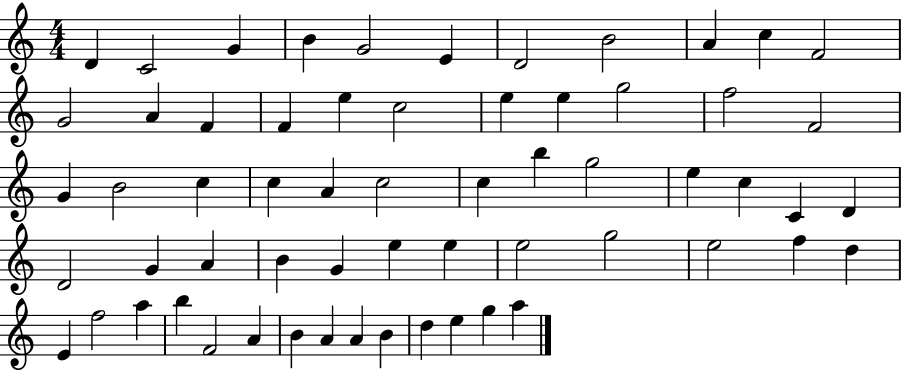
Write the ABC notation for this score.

X:1
T:
M:4/4
L:1/8
K:C
D2 C4 G2 | B2 G4 E2 | D4 B4 | A2 c2 F4 |
G4 A2 F2 | F2 e2 c4 | e2 e2 g4 | f4 F4 |
G2 B4 c2 | c2 A2 c4 | c2 b2 g4 | e2 c2 C2 D2 |
D4 G2 A2 | B2 G2 e2 e2 | e4 g4 | e4 f2 d2 |
E2 f4 a2 | b2 F4 A2 | B2 A2 A2 B2 | d2 e2 g2 a2 |]